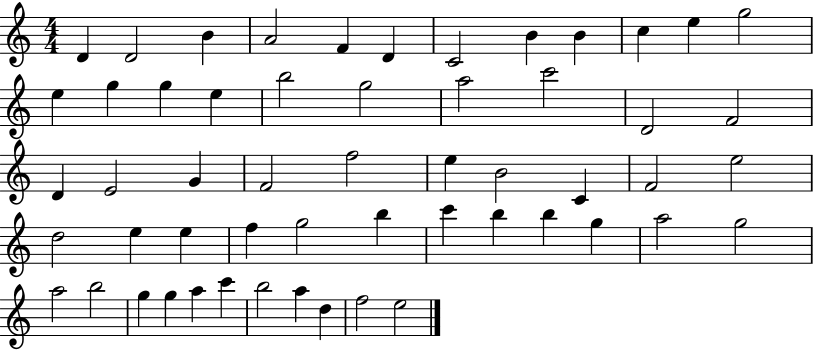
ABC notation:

X:1
T:
M:4/4
L:1/8
K:C
D2 D4 B2 | A4 F2 D2 | C4 B2 B2 | c2 e2 g4 |
e2 g2 g2 e2 | b4 g4 | a4 c'4 | D4 F4 |
D2 E4 G2 | F4 f4 | e2 B4 C2 | F4 e4 |
d4 e2 e2 | f2 g4 b2 | c'2 b2 b2 g2 | a4 g4 |
a4 b4 | g2 g2 a2 c'2 | b4 a2 d2 | f4 e4 |]